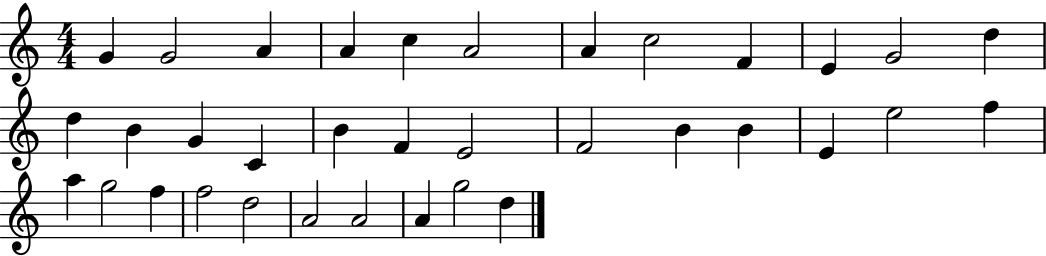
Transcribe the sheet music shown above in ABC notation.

X:1
T:
M:4/4
L:1/8
K:C
G2 G4 A2 | A2 c2 A4 | A2 c4 F2 | E2 G4 d2 |
d2 B2 G2 C2 | B2 F2 E4 | F4 B2 B2 | E2 e4 f2 |
a2 g4 f2 | f4 d4 | A4 A4 | A2 g4 d2 |]